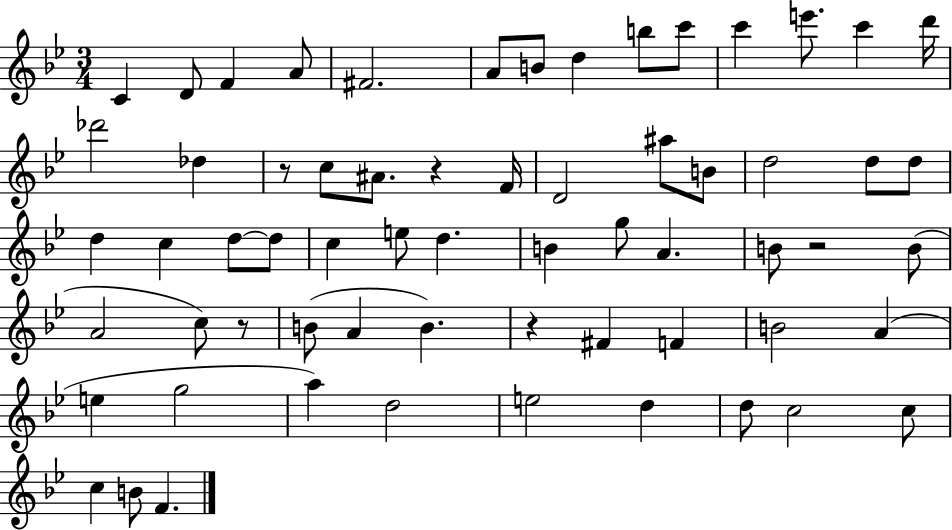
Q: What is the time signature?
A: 3/4